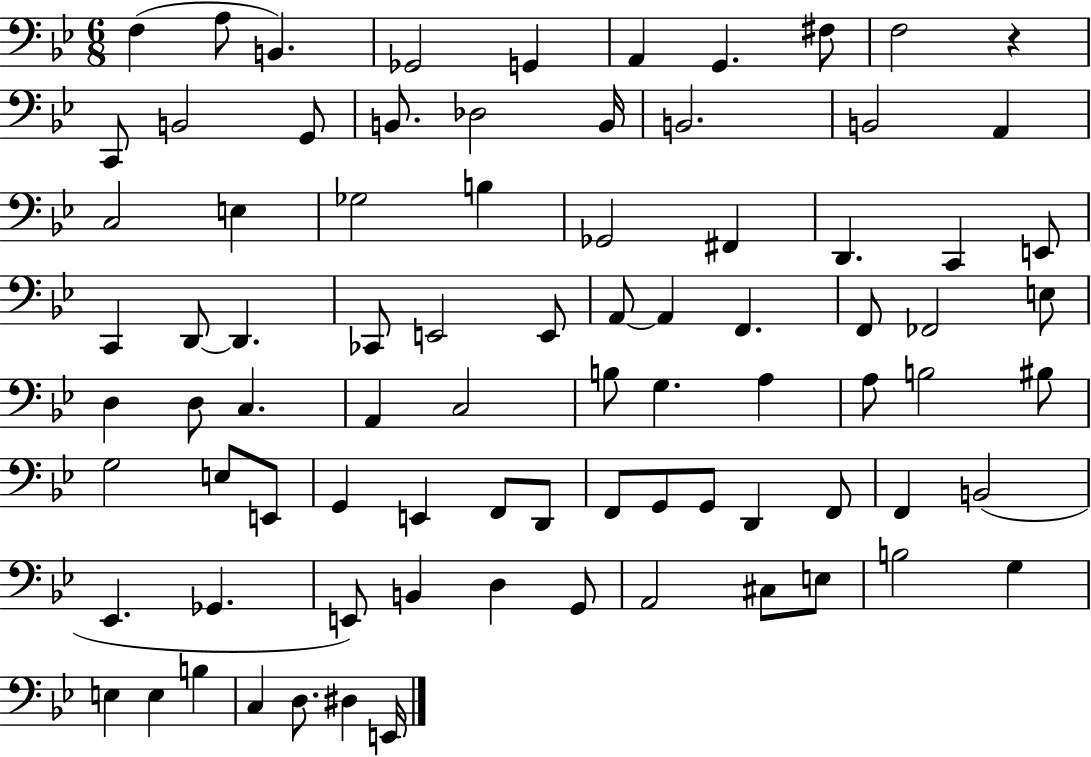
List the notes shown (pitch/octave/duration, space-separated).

F3/q A3/e B2/q. Gb2/h G2/q A2/q G2/q. F#3/e F3/h R/q C2/e B2/h G2/e B2/e. Db3/h B2/s B2/h. B2/h A2/q C3/h E3/q Gb3/h B3/q Gb2/h F#2/q D2/q. C2/q E2/e C2/q D2/e D2/q. Cb2/e E2/h E2/e A2/e A2/q F2/q. F2/e Fb2/h E3/e D3/q D3/e C3/q. A2/q C3/h B3/e G3/q. A3/q A3/e B3/h B#3/e G3/h E3/e E2/e G2/q E2/q F2/e D2/e F2/e G2/e G2/e D2/q F2/e F2/q B2/h Eb2/q. Gb2/q. E2/e B2/q D3/q G2/e A2/h C#3/e E3/e B3/h G3/q E3/q E3/q B3/q C3/q D3/e. D#3/q E2/s